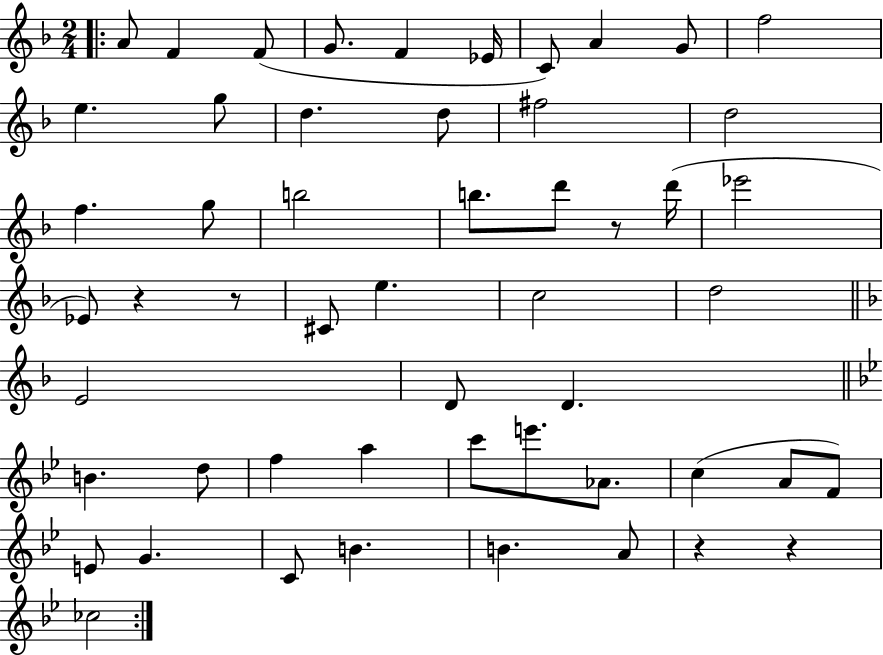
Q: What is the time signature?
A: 2/4